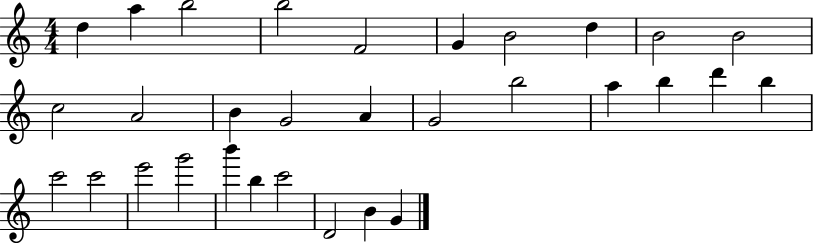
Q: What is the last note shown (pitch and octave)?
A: G4